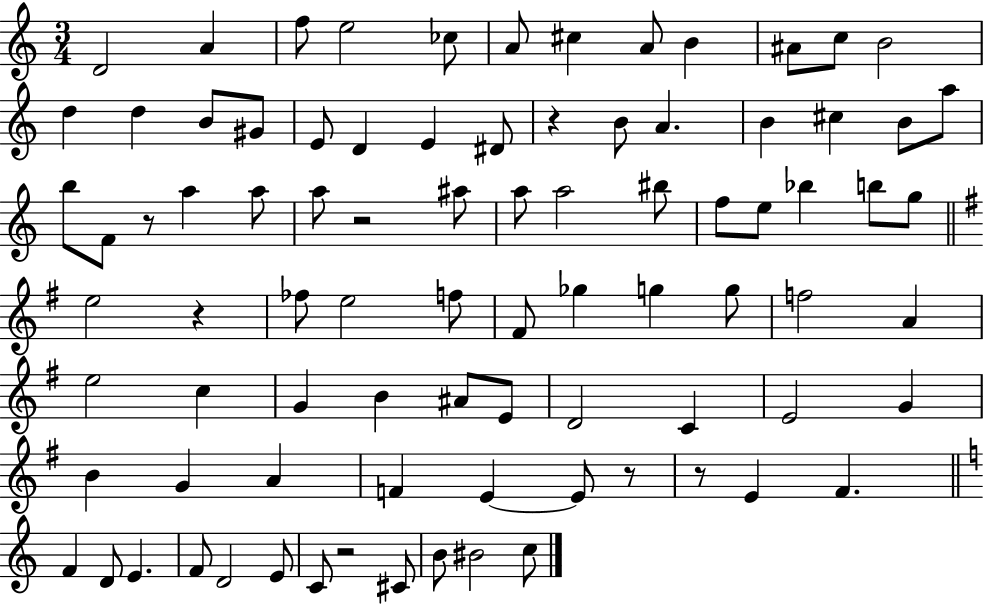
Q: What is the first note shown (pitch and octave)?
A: D4